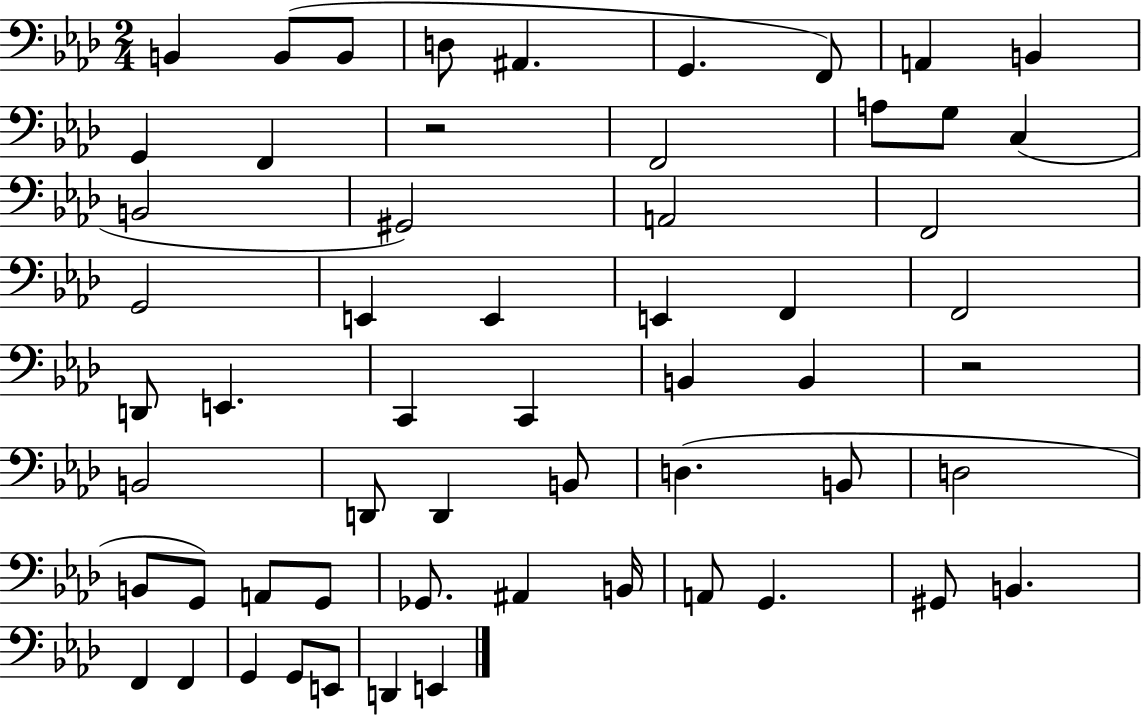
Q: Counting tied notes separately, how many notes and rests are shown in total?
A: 58